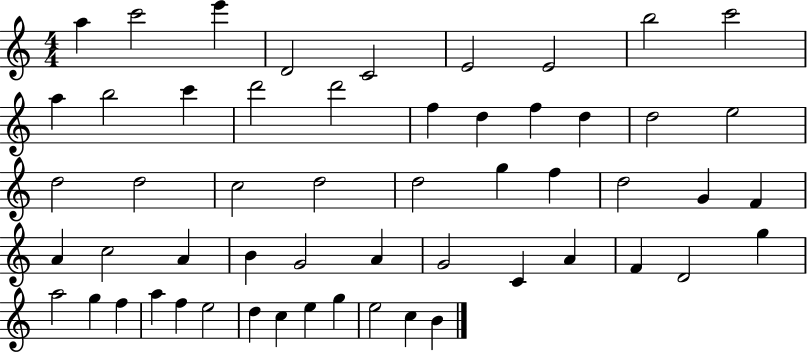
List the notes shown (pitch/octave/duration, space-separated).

A5/q C6/h E6/q D4/h C4/h E4/h E4/h B5/h C6/h A5/q B5/h C6/q D6/h D6/h F5/q D5/q F5/q D5/q D5/h E5/h D5/h D5/h C5/h D5/h D5/h G5/q F5/q D5/h G4/q F4/q A4/q C5/h A4/q B4/q G4/h A4/q G4/h C4/q A4/q F4/q D4/h G5/q A5/h G5/q F5/q A5/q F5/q E5/h D5/q C5/q E5/q G5/q E5/h C5/q B4/q